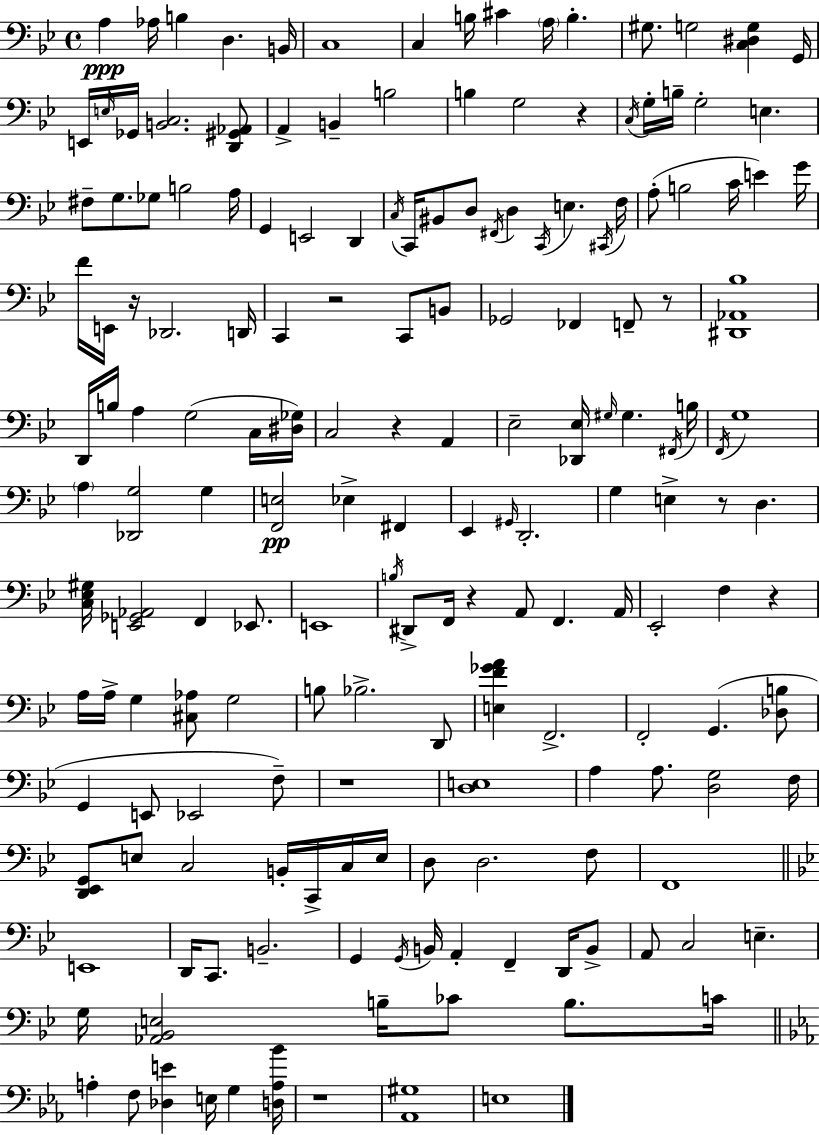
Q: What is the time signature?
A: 4/4